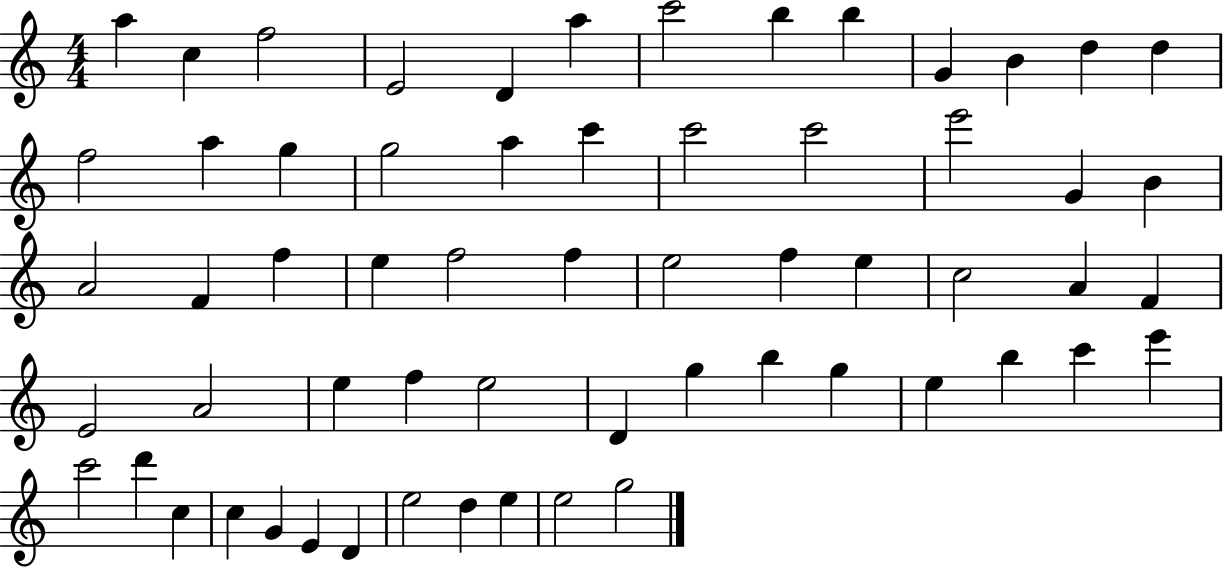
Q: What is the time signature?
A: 4/4